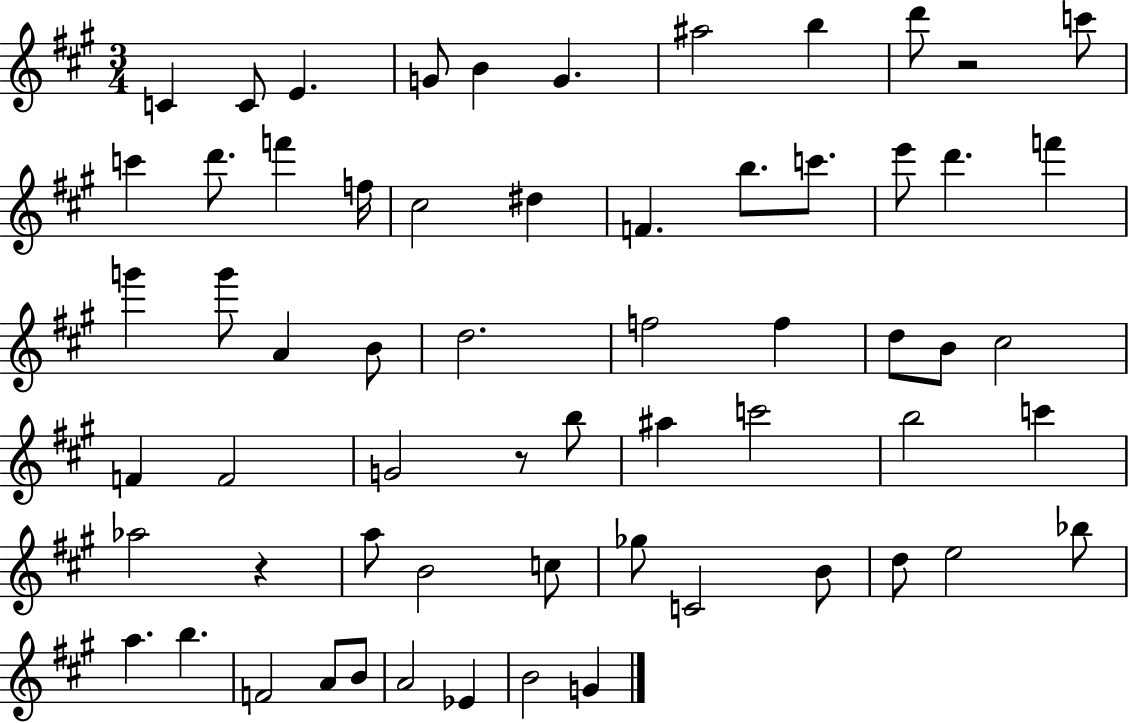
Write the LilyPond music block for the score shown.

{
  \clef treble
  \numericTimeSignature
  \time 3/4
  \key a \major
  c'4 c'8 e'4. | g'8 b'4 g'4. | ais''2 b''4 | d'''8 r2 c'''8 | \break c'''4 d'''8. f'''4 f''16 | cis''2 dis''4 | f'4. b''8. c'''8. | e'''8 d'''4. f'''4 | \break g'''4 g'''8 a'4 b'8 | d''2. | f''2 f''4 | d''8 b'8 cis''2 | \break f'4 f'2 | g'2 r8 b''8 | ais''4 c'''2 | b''2 c'''4 | \break aes''2 r4 | a''8 b'2 c''8 | ges''8 c'2 b'8 | d''8 e''2 bes''8 | \break a''4. b''4. | f'2 a'8 b'8 | a'2 ees'4 | b'2 g'4 | \break \bar "|."
}